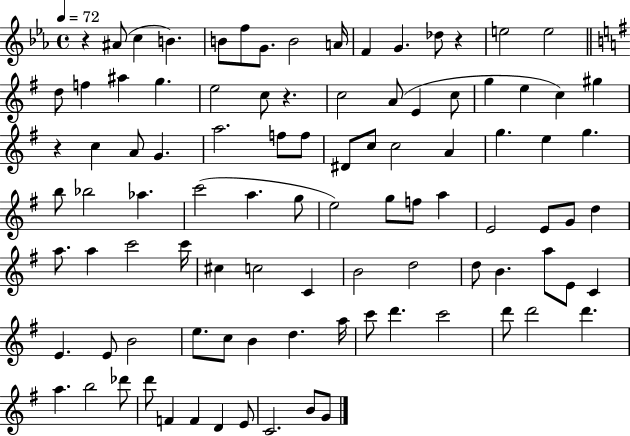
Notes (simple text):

R/q A#4/e C5/q B4/q. B4/e F5/e G4/e. B4/h A4/s F4/q G4/q. Db5/e R/q E5/h E5/h D5/e F5/q A#5/q G5/q. E5/h C5/e R/q. C5/h A4/e E4/q C5/e G5/q E5/q C5/q G#5/q R/q C5/q A4/e G4/q. A5/h. F5/e F5/e D#4/e C5/e C5/h A4/q G5/q. E5/q G5/q. B5/e Bb5/h Ab5/q. C6/h A5/q. G5/e E5/h G5/e F5/e A5/q E4/h E4/e G4/e D5/q A5/e. A5/q C6/h C6/s C#5/q C5/h C4/q B4/h D5/h D5/e B4/q. A5/e E4/e C4/q E4/q. E4/e B4/h E5/e. C5/e B4/q D5/q. A5/s C6/e D6/q. C6/h D6/e D6/h D6/q. A5/q. B5/h Db6/e D6/e F4/q F4/q D4/q E4/e C4/h. B4/e G4/e